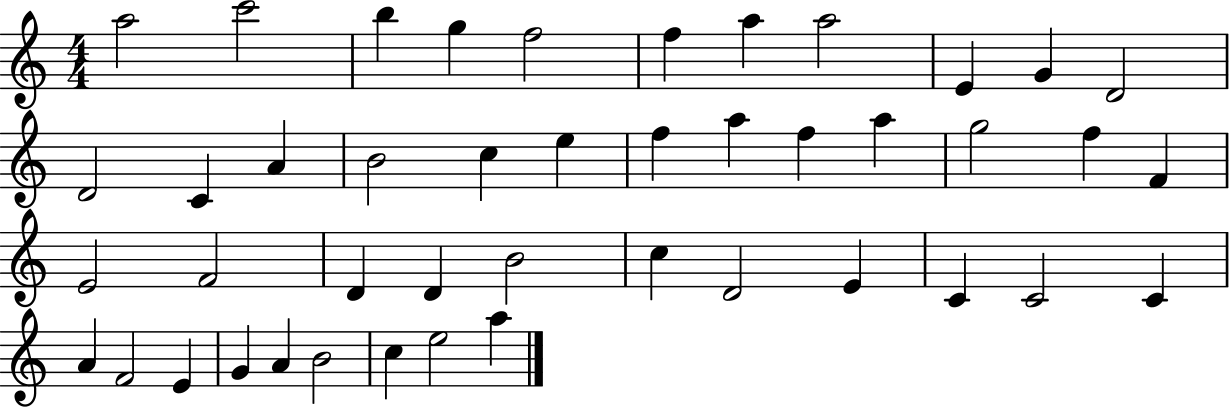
{
  \clef treble
  \numericTimeSignature
  \time 4/4
  \key c \major
  a''2 c'''2 | b''4 g''4 f''2 | f''4 a''4 a''2 | e'4 g'4 d'2 | \break d'2 c'4 a'4 | b'2 c''4 e''4 | f''4 a''4 f''4 a''4 | g''2 f''4 f'4 | \break e'2 f'2 | d'4 d'4 b'2 | c''4 d'2 e'4 | c'4 c'2 c'4 | \break a'4 f'2 e'4 | g'4 a'4 b'2 | c''4 e''2 a''4 | \bar "|."
}